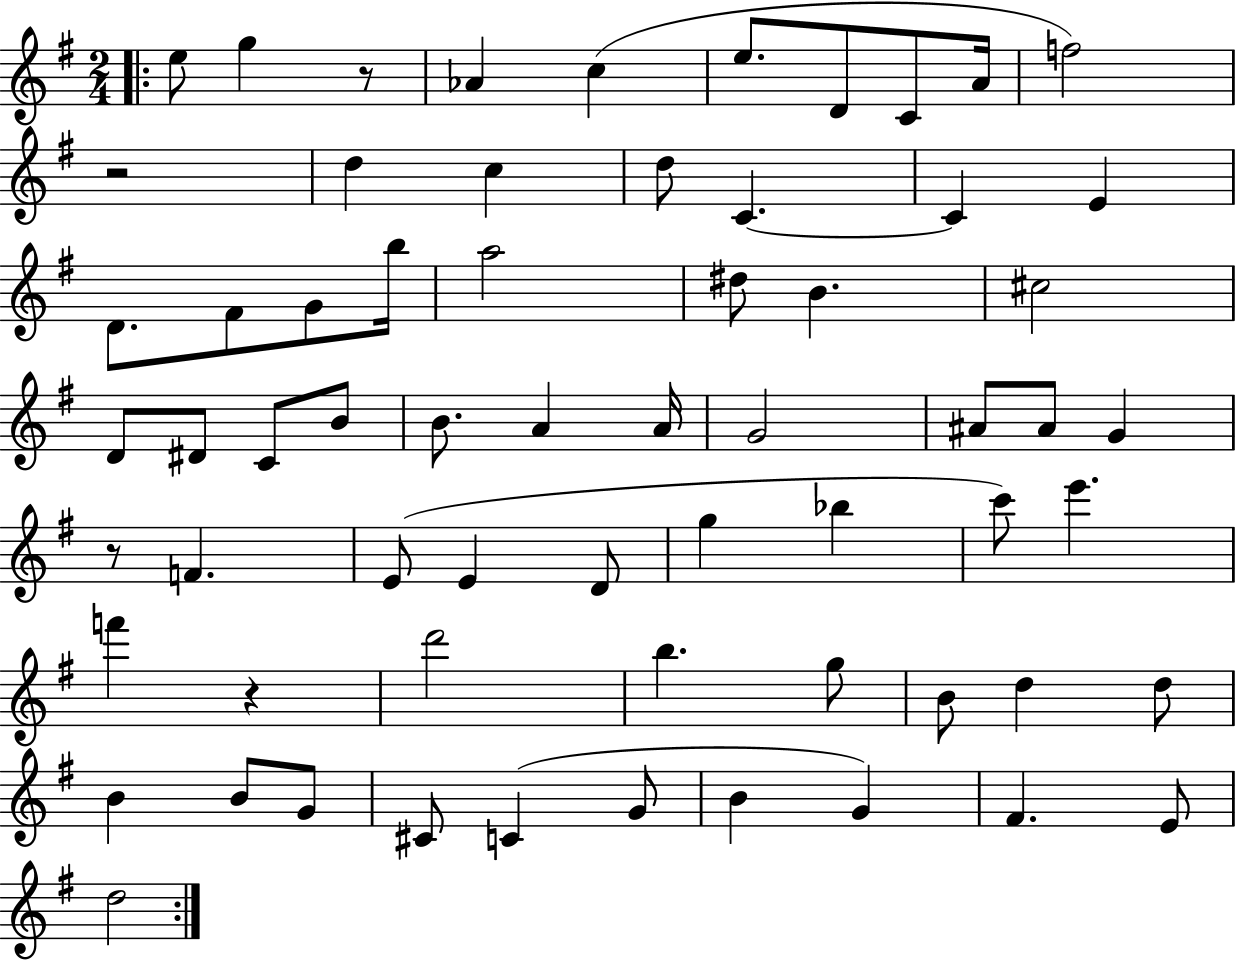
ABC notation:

X:1
T:
M:2/4
L:1/8
K:G
|: e g2 z | _A2 (c2 | e3/2 D C A/2 | =f4) |
z4 | d2 c2 | d C3- | C2 E2 |
D3/2 F G b/2 | a4 | ^d B3 | ^c4 |
D ^D C B | B3/2 A2 A/2 | G4 | ^A ^A G2 |
z =F3 | (E E2 D | g2 _b2 | c') e'3 |
=f'2 z2 | d'4 | b3 g | B d2 d |
B2 B G | ^C (=C2 G | B2 G2) | F3 E |
d4 :|